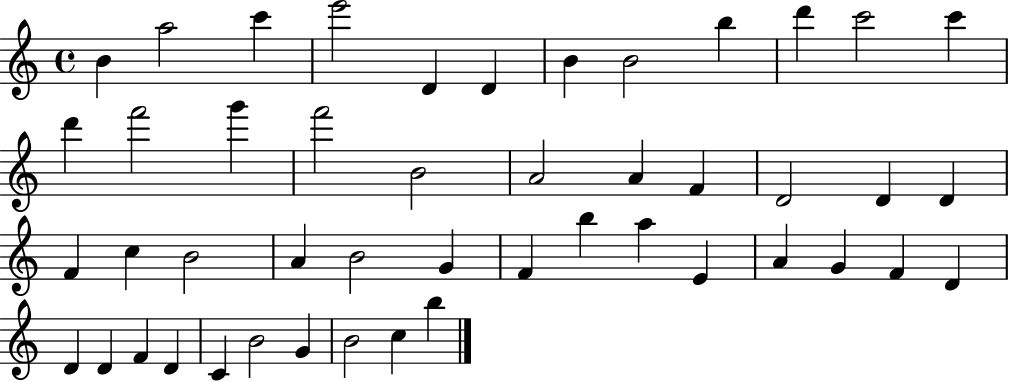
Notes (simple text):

B4/q A5/h C6/q E6/h D4/q D4/q B4/q B4/h B5/q D6/q C6/h C6/q D6/q F6/h G6/q F6/h B4/h A4/h A4/q F4/q D4/h D4/q D4/q F4/q C5/q B4/h A4/q B4/h G4/q F4/q B5/q A5/q E4/q A4/q G4/q F4/q D4/q D4/q D4/q F4/q D4/q C4/q B4/h G4/q B4/h C5/q B5/q